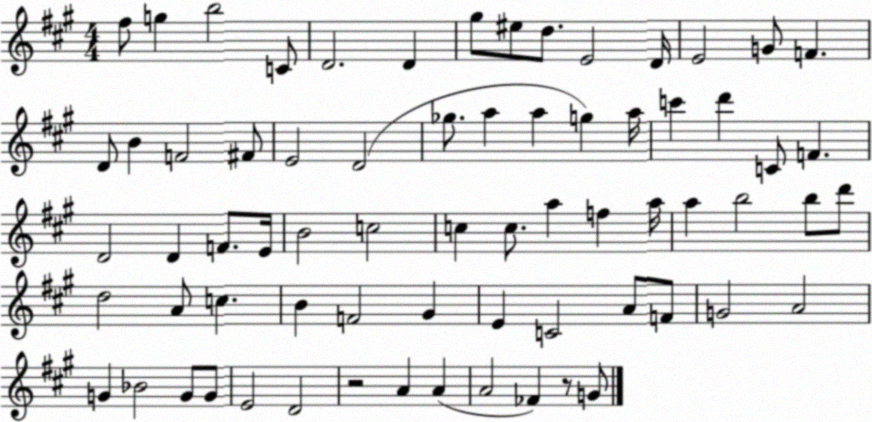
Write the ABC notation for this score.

X:1
T:
M:4/4
L:1/8
K:A
f =g2 b4 =C | D6 D2 | g ^e d3/2 =E4 D/2 | E4 =G =F3 |
D B2 =F4 ^F | E4 (D4 | _g3/2 a2 a2 =g2) a/2 | =c'2 d'2 =C =F3 |
D4 D2 =F3/2 E/2 | B4 =c4 | =c2 =c3/2 a2 =f2 a/2 | a2 b4 b d' |
d4 A =c3 | B2 =F4 G2 | E2 =C4 A =F | =G4 A4 |
=G2 _B4 =G =G | E4 D4 | z4 A2 (A2 | A4 _F2) z =G |]